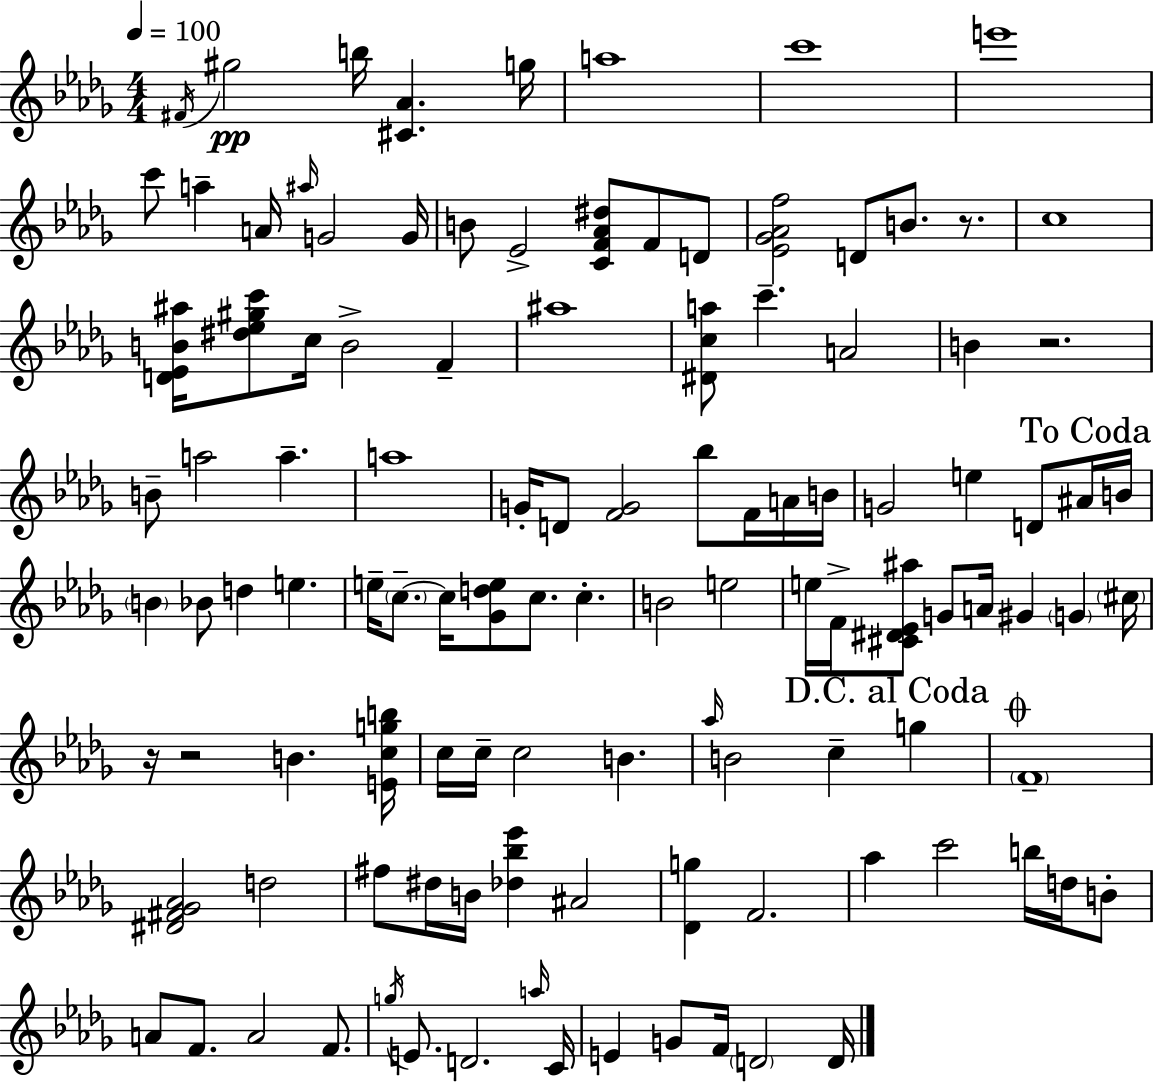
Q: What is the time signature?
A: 4/4